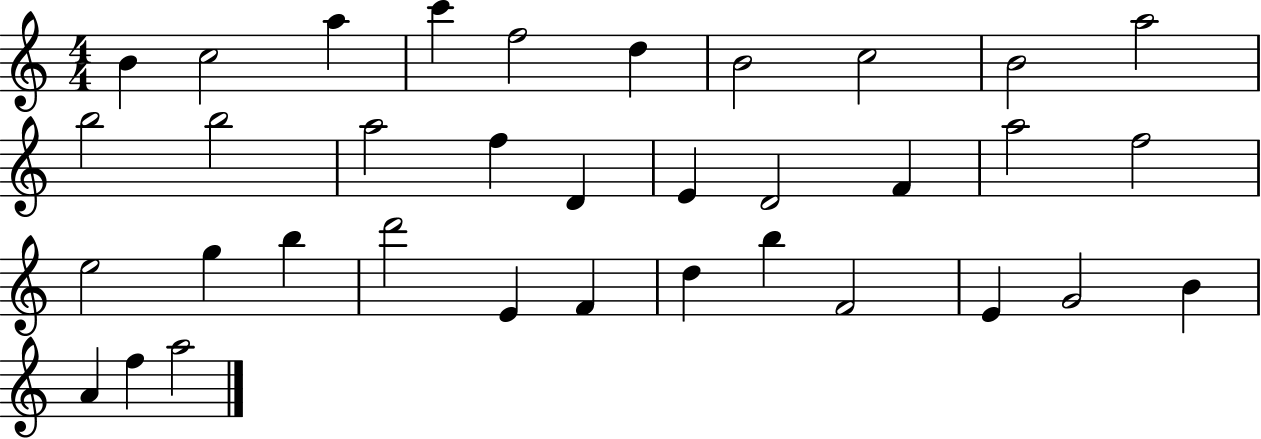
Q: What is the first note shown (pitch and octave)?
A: B4